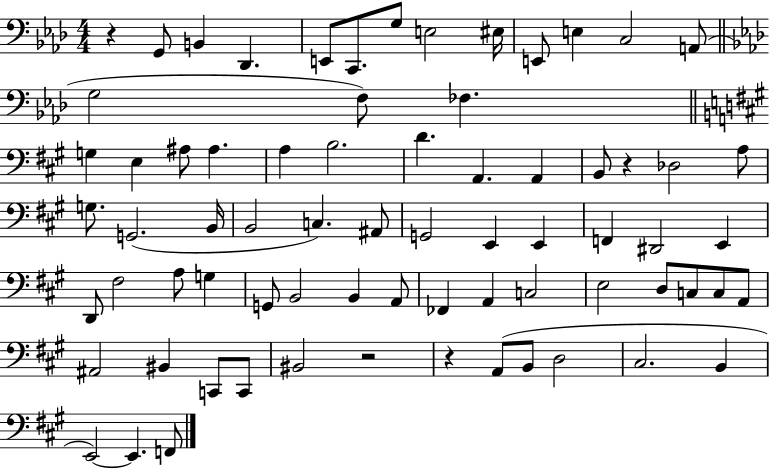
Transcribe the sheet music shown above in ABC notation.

X:1
T:
M:4/4
L:1/8
K:Ab clef=bass
z2 G,, =B,,2 D,,3 | =E,, C,,3/2 G, =E,4 ^E,/2 | =E,, =E,2 C,4 (=A,, ||
K:Fm clef=bass
G,4 F,) _F,3 ||
K:A clef=bass
=G,2 E,2 ^A, ^A,3 | A,2 B,6 | D3 A,,3 A,,2 | B,, z2 _D,4 A, |
=G,3/2 (=G,,6 B,,/2 | B,,4 =C,3) ^A,, | =G,,4 E,,2 E,,2 | =F,,2 ^D,,4 E,,2 |
D,, F,4 A, =G,2 | =G,, B,,4 B,,2 A,, | _F,,2 A,,2 =C,4 | E,4 D, =C, =C, A,, |
^A,,4 ^B,,2 =C,, =C,, | ^B,,4 z4 | z2 (A,, B,, D,4 | C,6 B,,2 |
E,,4-) E,,3 =F,, |]